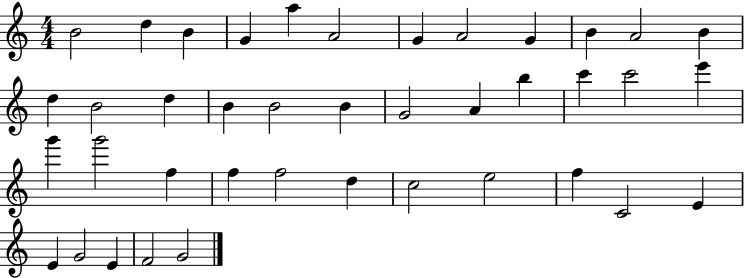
{
  \clef treble
  \numericTimeSignature
  \time 4/4
  \key c \major
  b'2 d''4 b'4 | g'4 a''4 a'2 | g'4 a'2 g'4 | b'4 a'2 b'4 | \break d''4 b'2 d''4 | b'4 b'2 b'4 | g'2 a'4 b''4 | c'''4 c'''2 e'''4 | \break g'''4 g'''2 f''4 | f''4 f''2 d''4 | c''2 e''2 | f''4 c'2 e'4 | \break e'4 g'2 e'4 | f'2 g'2 | \bar "|."
}